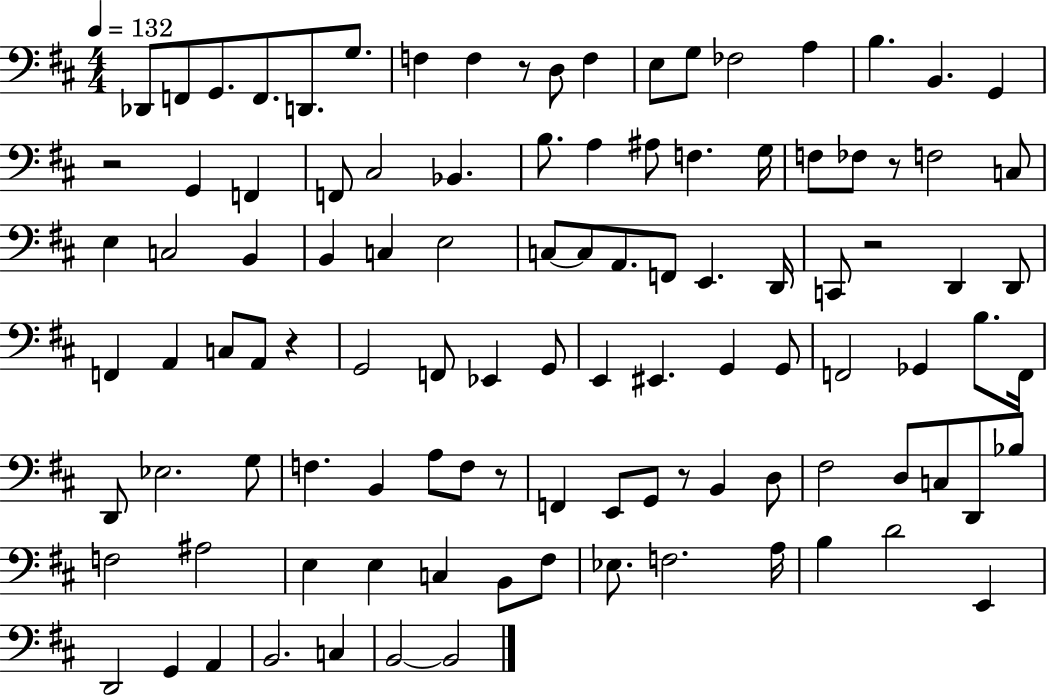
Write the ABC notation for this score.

X:1
T:
M:4/4
L:1/8
Q:1/4=132
K:D clef=bass
_D,, =F,, G,,3/2 =F,,3/2 =D,,3/2 G,3/2 | =F,2 =F,2 z D, =F,2 | E, G, _F,4 A,2 | B,3 B,,3 G,,2 |
z4 G,,2 =F,,2 | =F,, C,4 _B,,3 | B,3/2 A,2 ^A, =F,3 G,/2 | =F, _F, z =F,4 =C, |
E,2 =C,4 B,,2 | B,,2 =C,2 E,4 | =C,- =C, A,,3/2 =F,, E,,3 D,,/2 | =C,, z4 D,,2 D,, |
=F,,2 A,,2 =C, A,, z2 | G,,4 =F,, _E,,2 G,, | E,,2 ^E,,3 G,,2 G,, | =F,,4 _G,,2 B,3/2 =F,,/2 |
D,, _E,6 G, | =F,3 B,,2 A, =F, z | =F,,2 E,, G,, z B,,2 D, | F,4 D, =C, D,, _B, |
=F,4 ^A,4 | E,2 E,2 =C,2 B,, F, | _E,3/2 =F,6 A,/2 | B,2 D4 E,,2 |
D,,4 G,,2 A,,2 | B,,6 =C,2 | B,,4- B,,4 |]